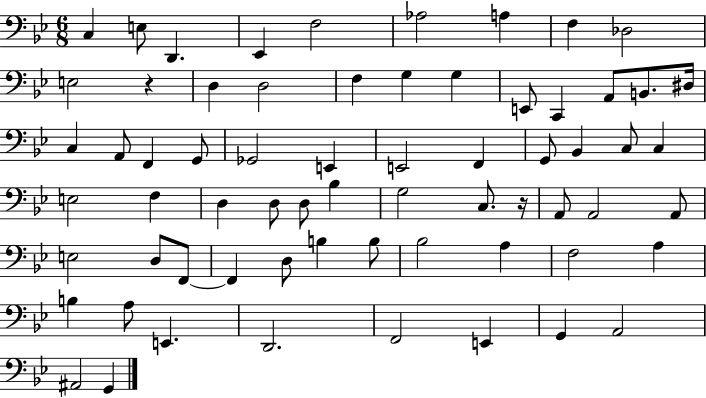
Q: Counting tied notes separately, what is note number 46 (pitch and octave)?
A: F2